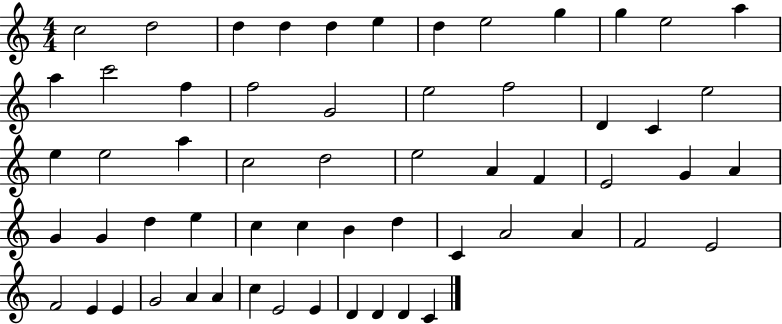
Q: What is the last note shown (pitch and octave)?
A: C4